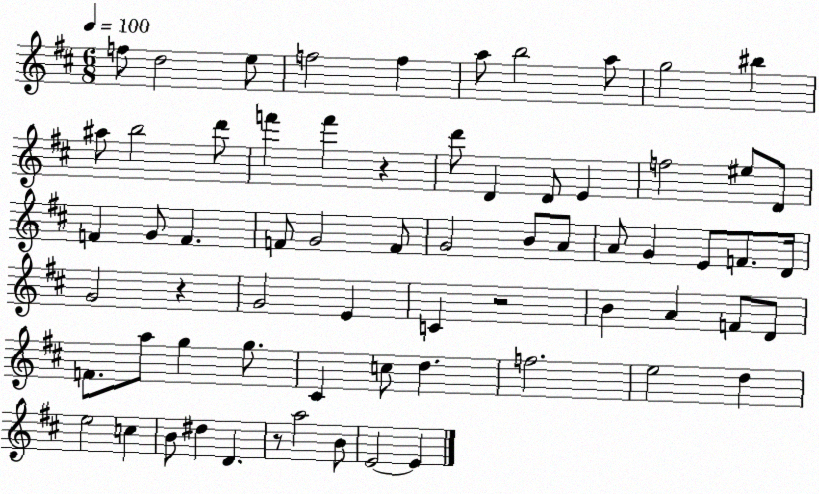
X:1
T:
M:6/8
L:1/8
Q:1/4=100
K:D
=f d4 e | =f4 =f2 | a b4 a | g4 ^b2 |
^a b4 d' | =f'2 =f'2 z2 | d' D2 D E2 | =f4 ^e D |
=F2 G =F3 | =F G4 =F | G4 B A | A G2 E =F3/2 D/2 |
G4 z2 | G4 E2 | =C2 z4 | B2 A2 =F D |
=F3/2 a g2 g3/2 | C2 =c d3 | =f6 | e4 d2 |
e4 =c2 | B ^d2 =D3 | z a4 B | E4- E2 |]